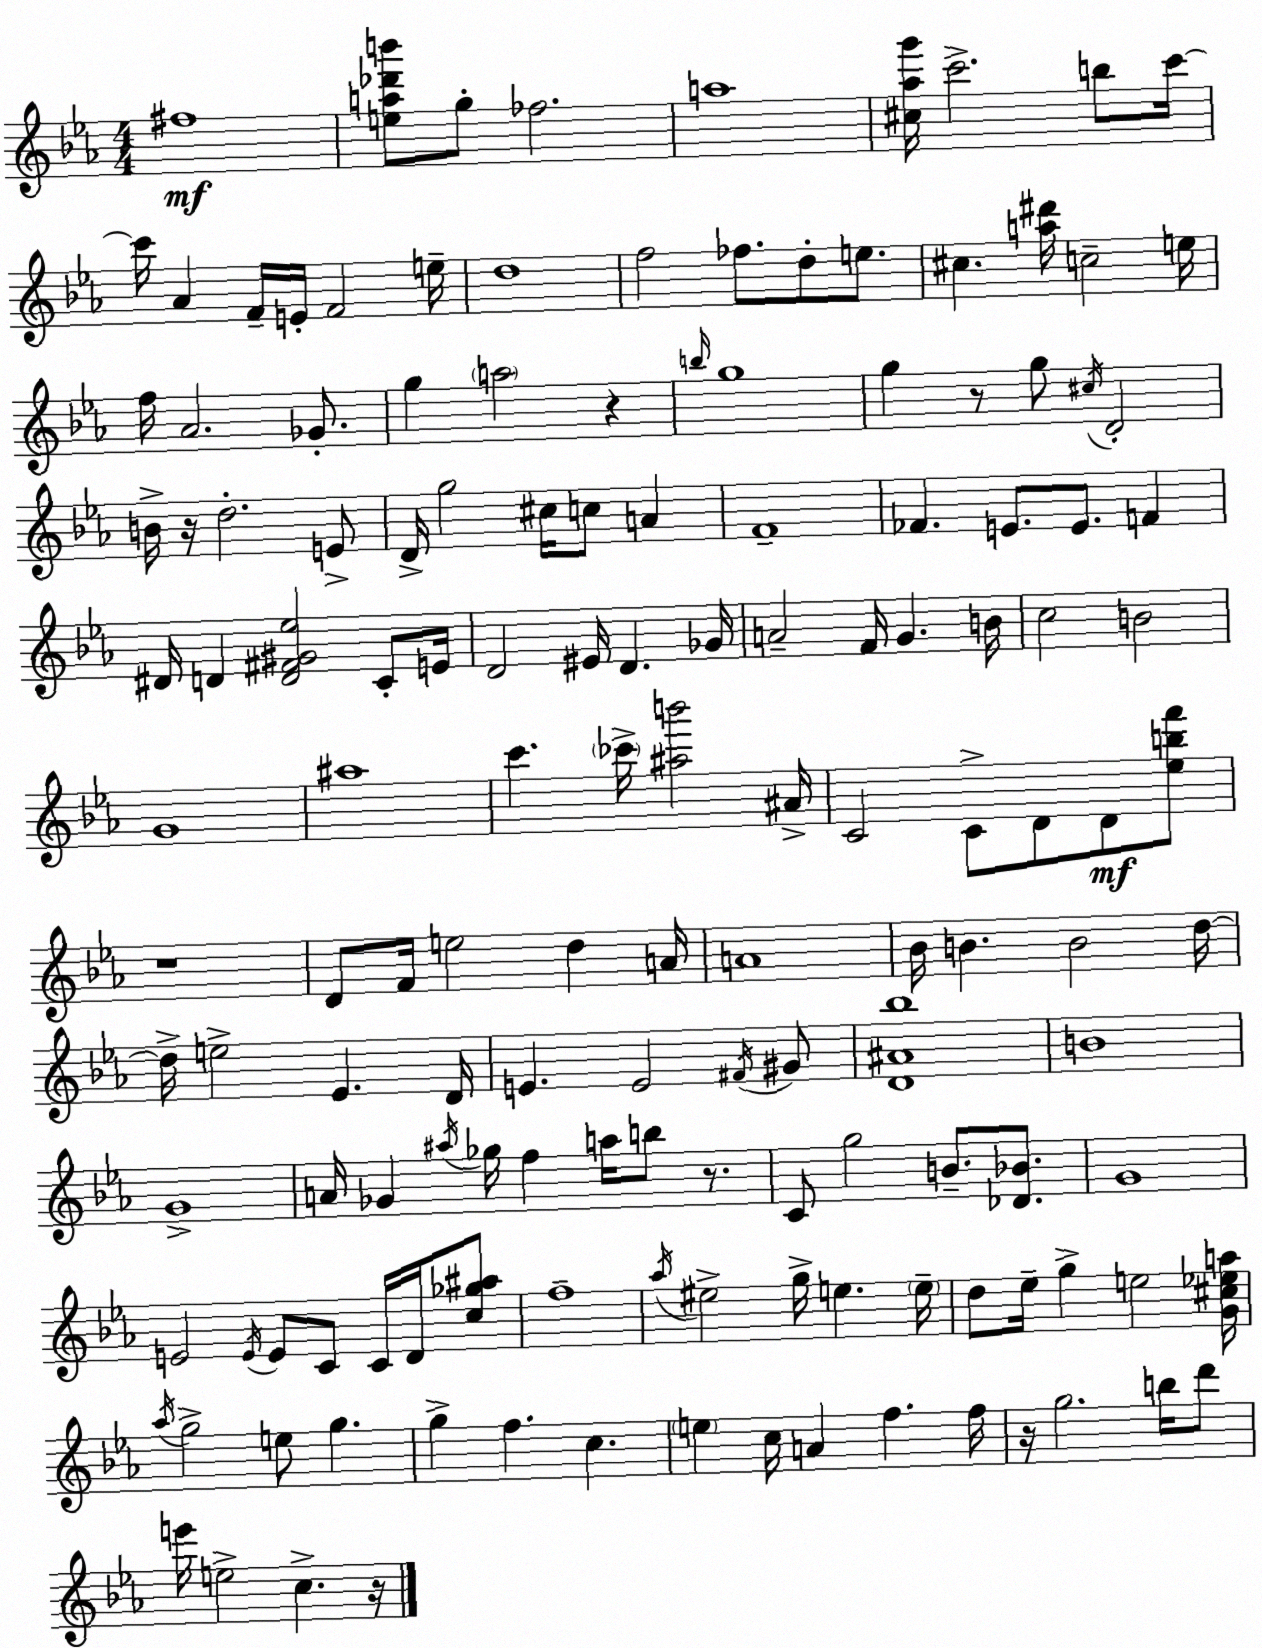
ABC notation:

X:1
T:
M:4/4
L:1/8
K:Eb
!mf!^f8 | [=e=a_d'=b'] .g _f6 | =a8 | [^cag']/2 !accent!=c'6 =b =c'/2- |
c'/2 A2 !tenuto!F/2 .=E/2 F4 !tenuto!=e/2 | d8 | f4 _f3/2 .d =e3/2 | ^c3 [=a^d']/2 !tenuto!=c4 =e/2 |
f/2 A6 ._G3/2 | g2 =a4 z2 | {=b/2} g8 | g2 z g {/^c/2} .D4 |
!accent!=B/2 z/2 .d6 !accent!=E | !accent!D/2 g4 ^c/2 =c =A2 | !tenuto!F8 | _F3 =E3/2 =E3/2 =F2 |
^D/2 =D2 [=D^F^Ge]4 .C =E/2 | D4 ^E/2 D3 _G/2 | !tenuto!=A4 F/2 G3 =B/2 | c4 =B4 |
G8 | ^a8 | c'3 !accent!_c'/2 [^a=b']4 !accent!^A/2 | C4 !accent!C D !mf!D [e=bf'] |
z8 | D F/2 =e4 d2 =A/2 | =A8 | B/2 =B3 =B4 d/2- |
!accent!d/2 !accent!=e4 _E3 D/2 | =E3 =E4 {/^F/2} ^G | [D^Ab]8 | =B8 |
!accent!G8 | =A/2 _G2 {/^a/2} _g/2 f2 =a/2 =b z3/2 | C g4 !tenuto!=B3/2 [_D_B]3/2 | G8 |
=E4 {/=E/2} =E C C/2 D/2 [c_g^a] | !tenuto!f8 | {/a/2} !accent!^e4 !accent!g/2 =e3 !tenuto!=e/2 | d !tenuto!e/2 !accent!g2 =e4 [G^c_e=a]/2 |
{/a/2} !accent!g4 =e g3 | !accent!g2 f3 c3 | =e2 c/2 =A2 f3 f/2 | z/2 g6 =b/2 d' |
=e'/2 !accent!=e4 !accent!c3 z/2 |]